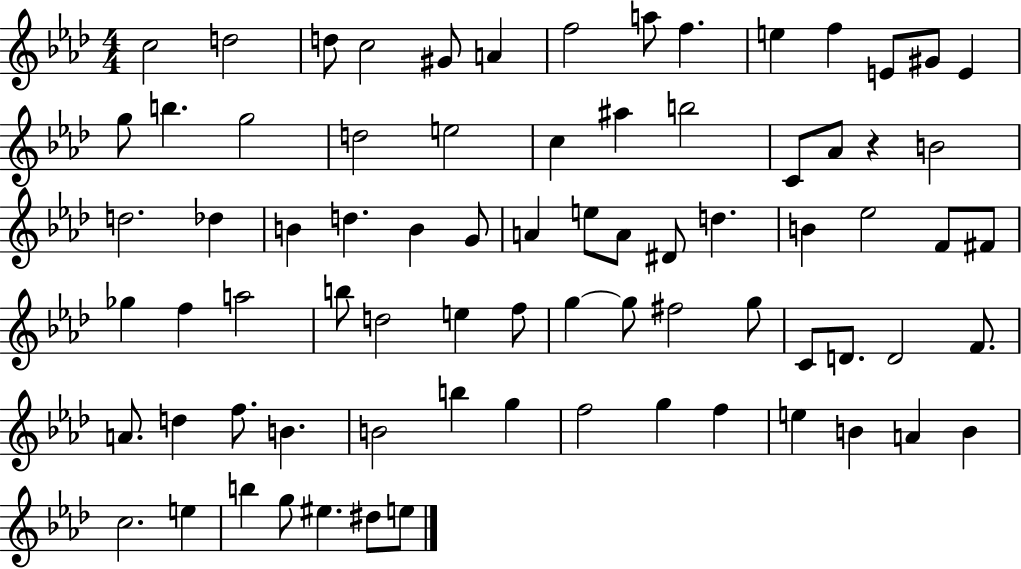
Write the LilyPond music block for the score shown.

{
  \clef treble
  \numericTimeSignature
  \time 4/4
  \key aes \major
  c''2 d''2 | d''8 c''2 gis'8 a'4 | f''2 a''8 f''4. | e''4 f''4 e'8 gis'8 e'4 | \break g''8 b''4. g''2 | d''2 e''2 | c''4 ais''4 b''2 | c'8 aes'8 r4 b'2 | \break d''2. des''4 | b'4 d''4. b'4 g'8 | a'4 e''8 a'8 dis'8 d''4. | b'4 ees''2 f'8 fis'8 | \break ges''4 f''4 a''2 | b''8 d''2 e''4 f''8 | g''4~ g''8 fis''2 g''8 | c'8 d'8. d'2 f'8. | \break a'8. d''4 f''8. b'4. | b'2 b''4 g''4 | f''2 g''4 f''4 | e''4 b'4 a'4 b'4 | \break c''2. e''4 | b''4 g''8 eis''4. dis''8 e''8 | \bar "|."
}